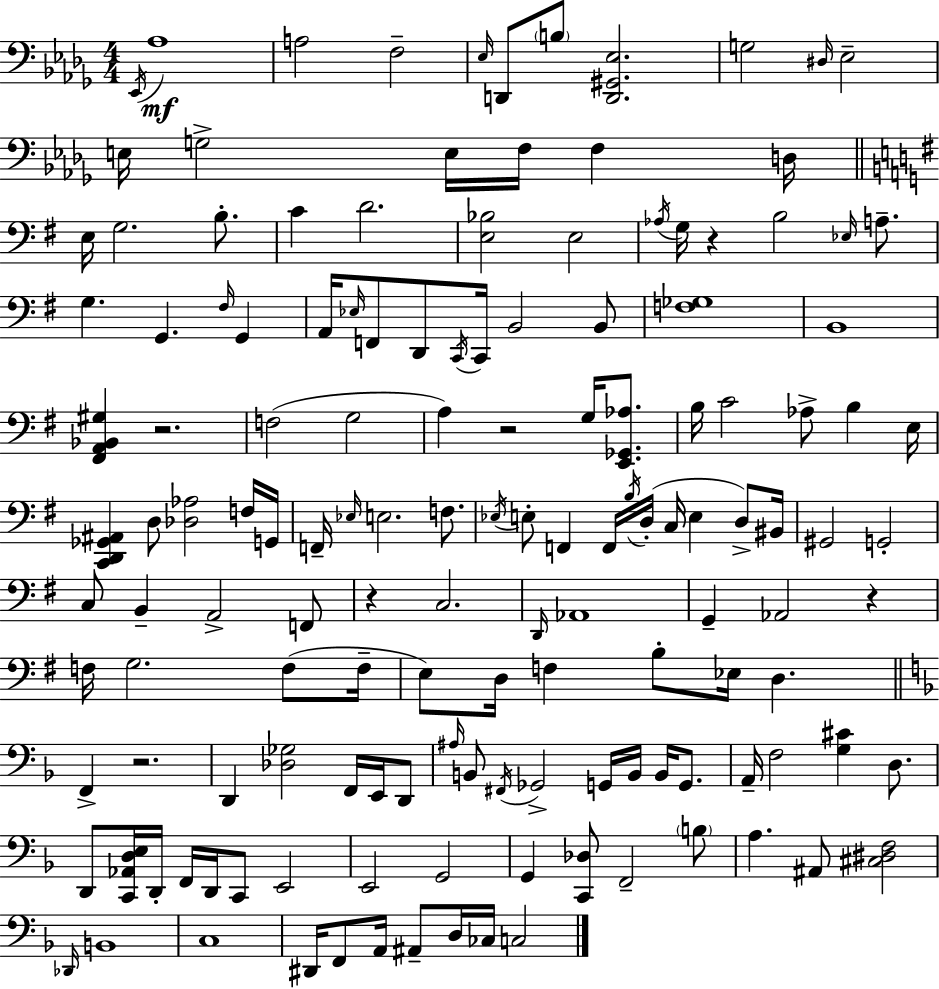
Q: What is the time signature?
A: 4/4